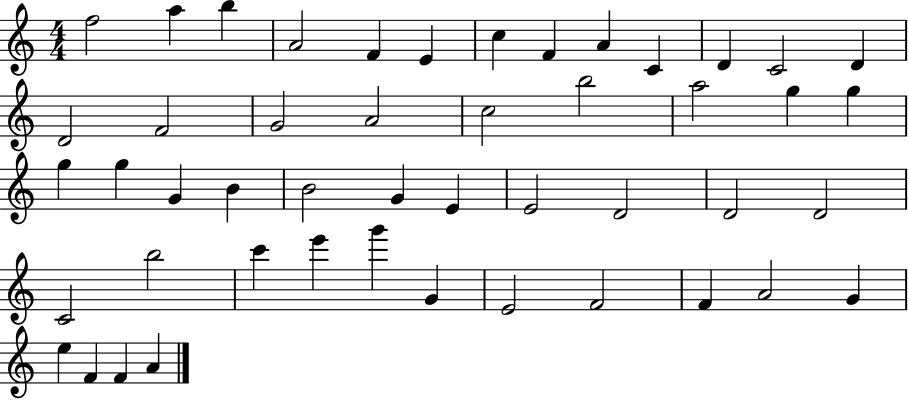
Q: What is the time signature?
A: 4/4